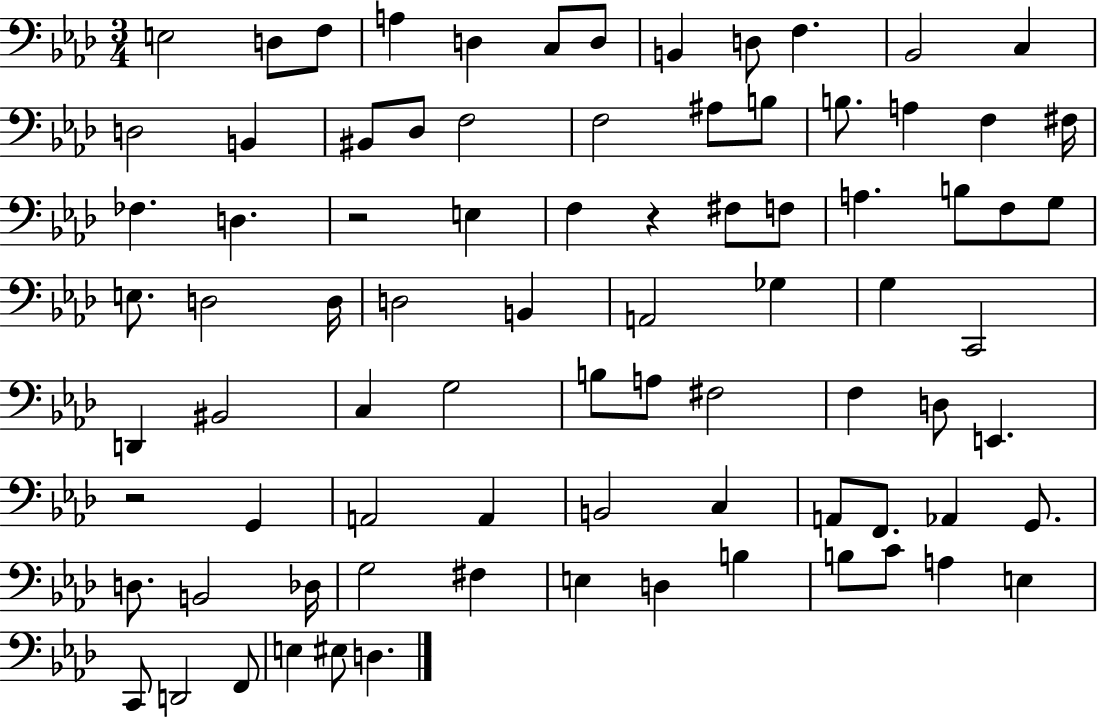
X:1
T:
M:3/4
L:1/8
K:Ab clef=bass
=E,4 =D, F, | =A,2 =D,2 C, =D, | =B,,2 =D, F,3 | B,,4 C,2 |
=D,4 =B,,2 | ^B,, D, F,4 | F,4 ^A, =B, | =B,3/2 =A,2 F,2 ^F,/2 |
_F,3 =D,3 | z4 =E,2 | F,2 z2 ^F, =F, | =A,3 =B, F, G, |
=E,3/2 =D,4 =D,/2 | =D,4 =B,,2 | =A,,4 _G,2 | G,2 C,,4 |
=D,,2 ^B,,4 | C,2 G,4 | =B, =A, ^F,4 | F,2 =D, =E,,3 |
z4 G,,2 | =A,,4 =A,,2 | =B,,4 C,2 | =A,, F,,3/2 _A,,2 G,,3/2 |
=D,3/2 =B,,4 _D,/2 | G,4 ^F,2 | =E,2 =D,2 =B,2 | =B, C =A,2 =E,2 |
C,, =D,,4 F,, | =E,2 ^E, =D,3 |]